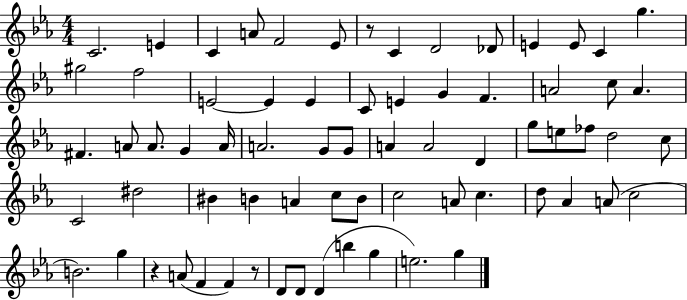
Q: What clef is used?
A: treble